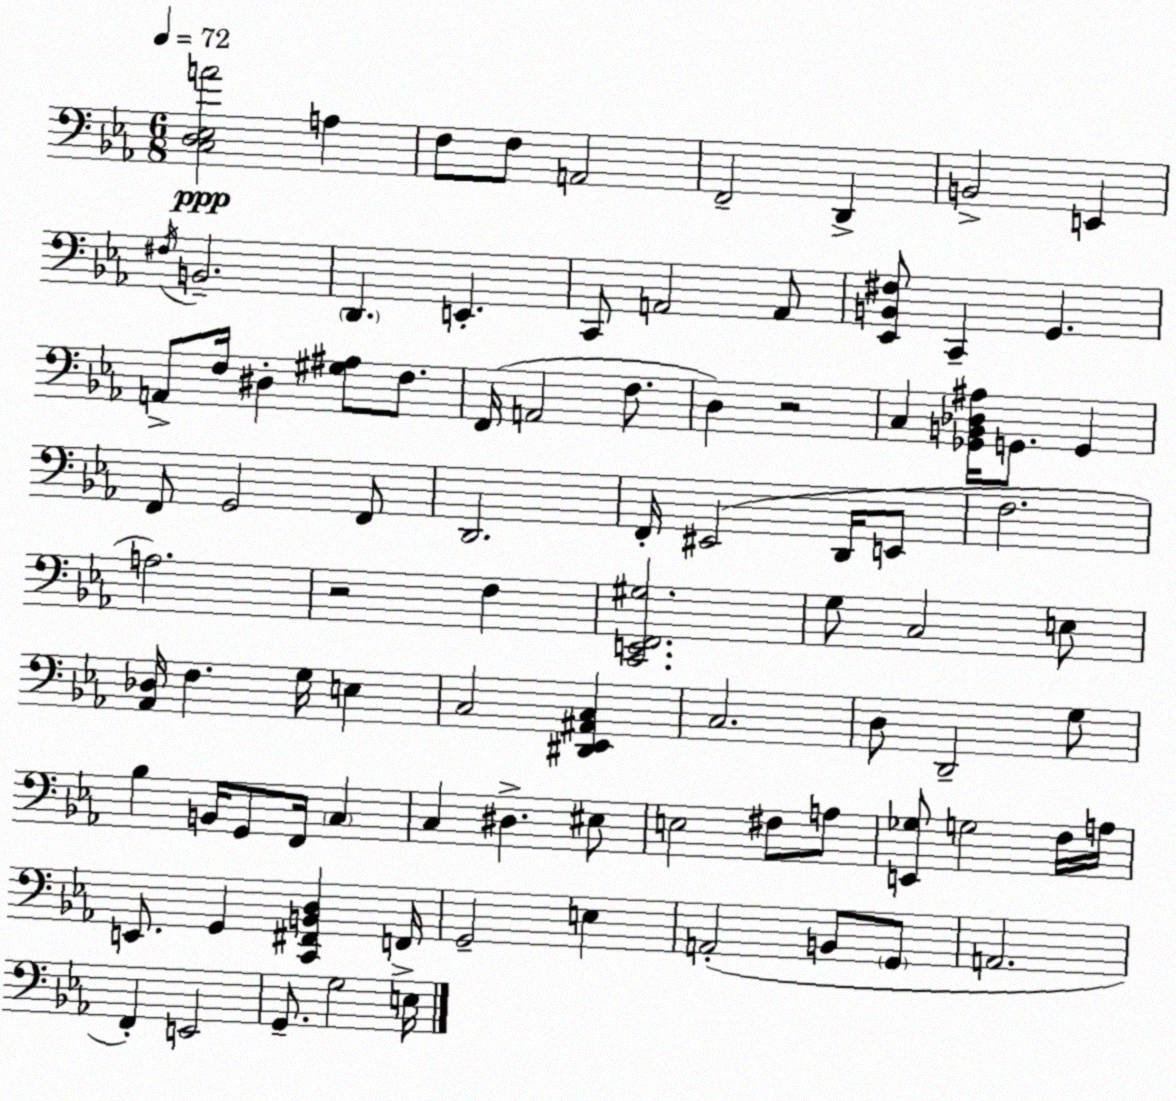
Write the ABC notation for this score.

X:1
T:
M:6/8
L:1/8
Q:1/4=72
K:Eb clef=bass
!ppp![C,D,E,=A]4 =A,2 | F, F, =A,,4 | !tenuto!F,,4 !accent!D,,2 | !accent!=B,,4 =E,,2 |
{/^F,/2} !tenuto!=B,,6 | D,,3 .=E,,3 | C,, =A,,4 =A,, | [E,,=B,,^F,] !tenuto!C,,2 G,,3 |
!accent!=A,, F,/2 .^D,2 [^G,^A,] F,3/2 | (F,,/2 =A,,4 F,3/2 | D,2) z4 | C,2 [_G,,=B,,_D,^A,]/2 =G,,3/2 =G,,2 |
F,, G,,4 F,, | D,,6 | .F,,/2 (^E,,4 D,,/2 =E,, | F,6 |
=A,6) | z4 F,2 | [C,,=E,,F,,^G,]6 | G, C,4 =E, |
[A,,_D,]/2 F,3 G,/2 =E,2 | C,4 [^D,,E,,^A,,C,]2 | C,6 | D, !tenuto!D,,4 G, |
B,2 =B,,/2 G,, F,,/2 C,2 | C,2 !accent!^D,3 ^E, | =E,4 ^F, =A, | [=E,,_G,] =G,4 F,/2 =A,/2 |
=E,,3/2 G,,2 [C,,^F,,=B,,D,]2 !accent!=F,,/2 | !tenuto!G,,4 =E,2 | (.=A,,4 =B,, G,, | =A,,6 |
.F,,2) =E,,4 | !tenuto!G,,3/2 G,4 =E,/2 |]